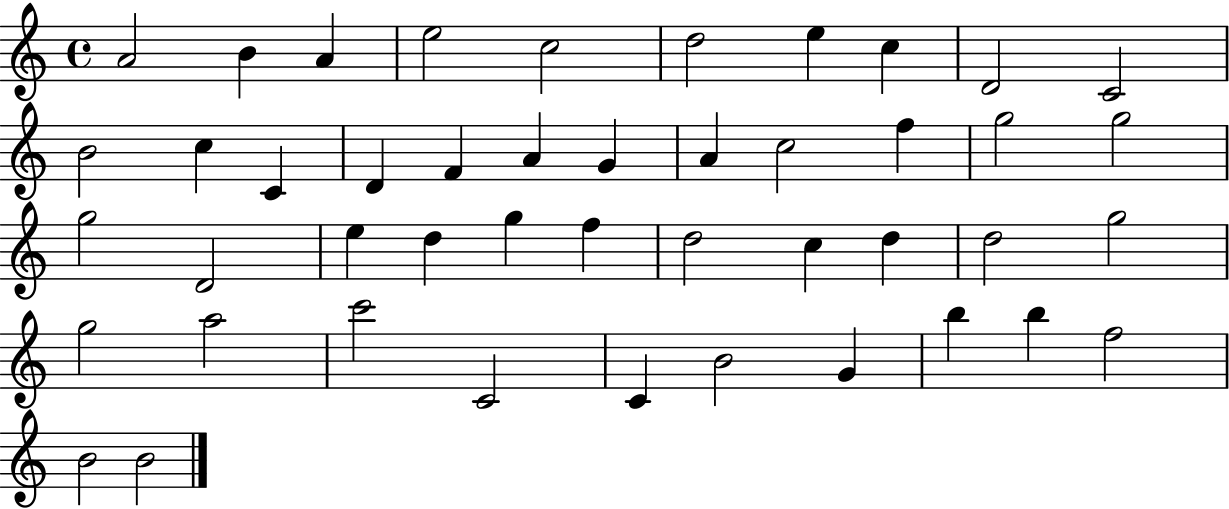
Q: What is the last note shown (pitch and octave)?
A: B4